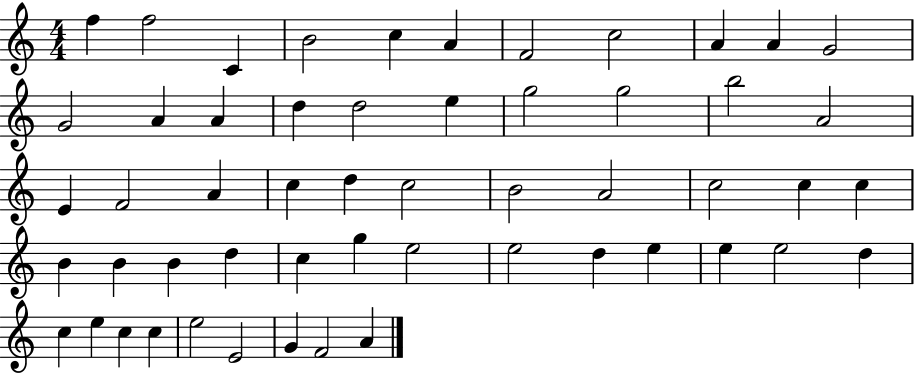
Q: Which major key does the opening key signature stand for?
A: C major